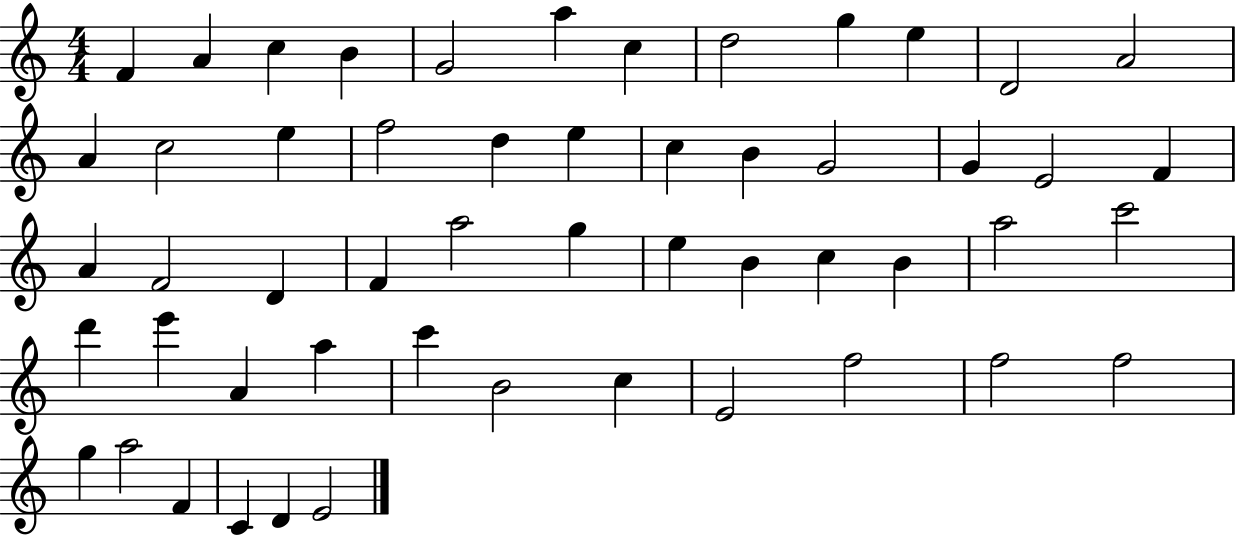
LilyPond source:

{
  \clef treble
  \numericTimeSignature
  \time 4/4
  \key c \major
  f'4 a'4 c''4 b'4 | g'2 a''4 c''4 | d''2 g''4 e''4 | d'2 a'2 | \break a'4 c''2 e''4 | f''2 d''4 e''4 | c''4 b'4 g'2 | g'4 e'2 f'4 | \break a'4 f'2 d'4 | f'4 a''2 g''4 | e''4 b'4 c''4 b'4 | a''2 c'''2 | \break d'''4 e'''4 a'4 a''4 | c'''4 b'2 c''4 | e'2 f''2 | f''2 f''2 | \break g''4 a''2 f'4 | c'4 d'4 e'2 | \bar "|."
}